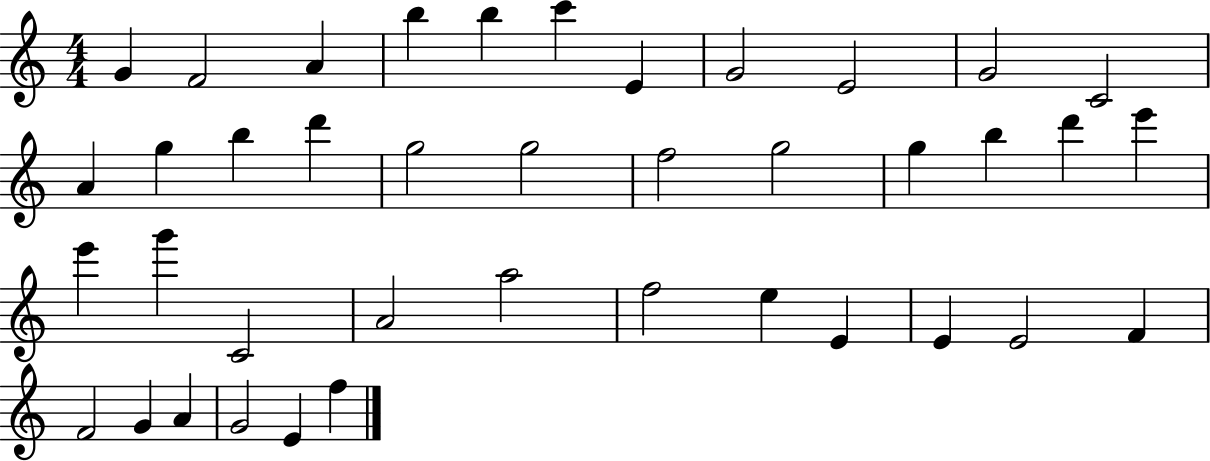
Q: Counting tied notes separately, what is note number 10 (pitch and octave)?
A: G4